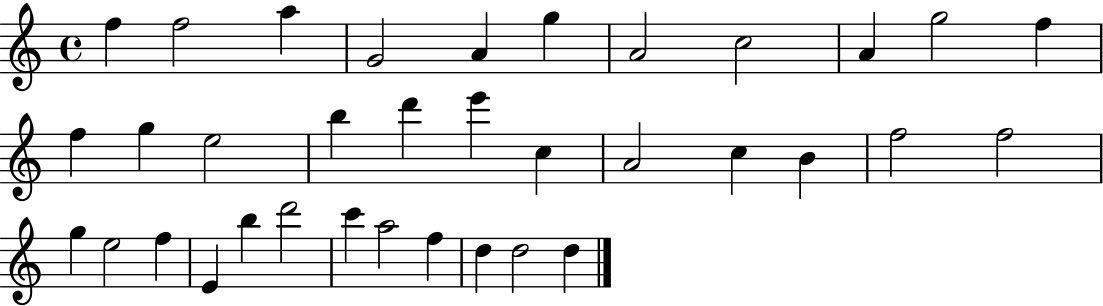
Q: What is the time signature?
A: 4/4